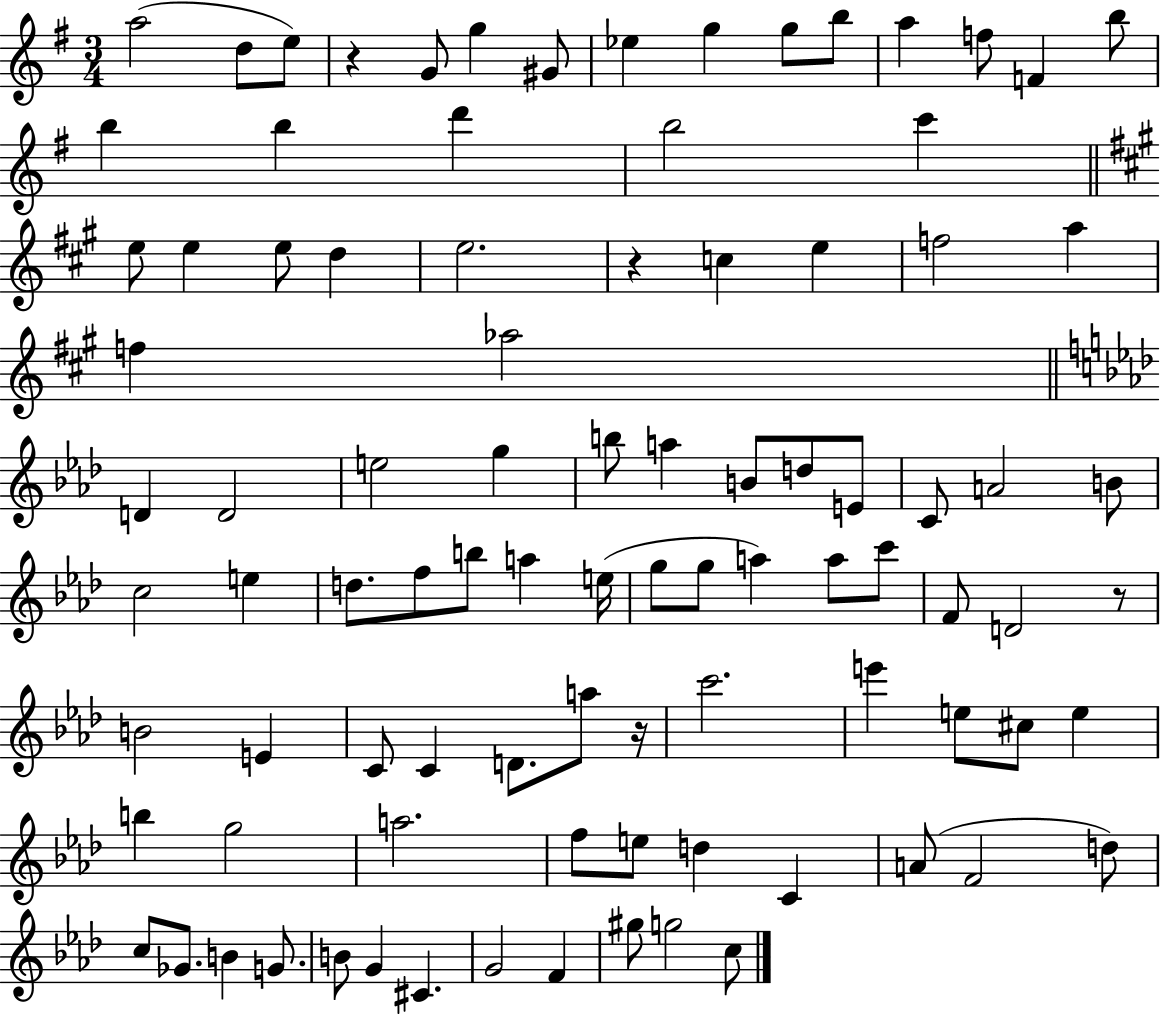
{
  \clef treble
  \numericTimeSignature
  \time 3/4
  \key g \major
  a''2( d''8 e''8) | r4 g'8 g''4 gis'8 | ees''4 g''4 g''8 b''8 | a''4 f''8 f'4 b''8 | \break b''4 b''4 d'''4 | b''2 c'''4 | \bar "||" \break \key a \major e''8 e''4 e''8 d''4 | e''2. | r4 c''4 e''4 | f''2 a''4 | \break f''4 aes''2 | \bar "||" \break \key aes \major d'4 d'2 | e''2 g''4 | b''8 a''4 b'8 d''8 e'8 | c'8 a'2 b'8 | \break c''2 e''4 | d''8. f''8 b''8 a''4 e''16( | g''8 g''8 a''4) a''8 c'''8 | f'8 d'2 r8 | \break b'2 e'4 | c'8 c'4 d'8. a''8 r16 | c'''2. | e'''4 e''8 cis''8 e''4 | \break b''4 g''2 | a''2. | f''8 e''8 d''4 c'4 | a'8( f'2 d''8) | \break c''8 ges'8. b'4 g'8. | b'8 g'4 cis'4. | g'2 f'4 | gis''8 g''2 c''8 | \break \bar "|."
}